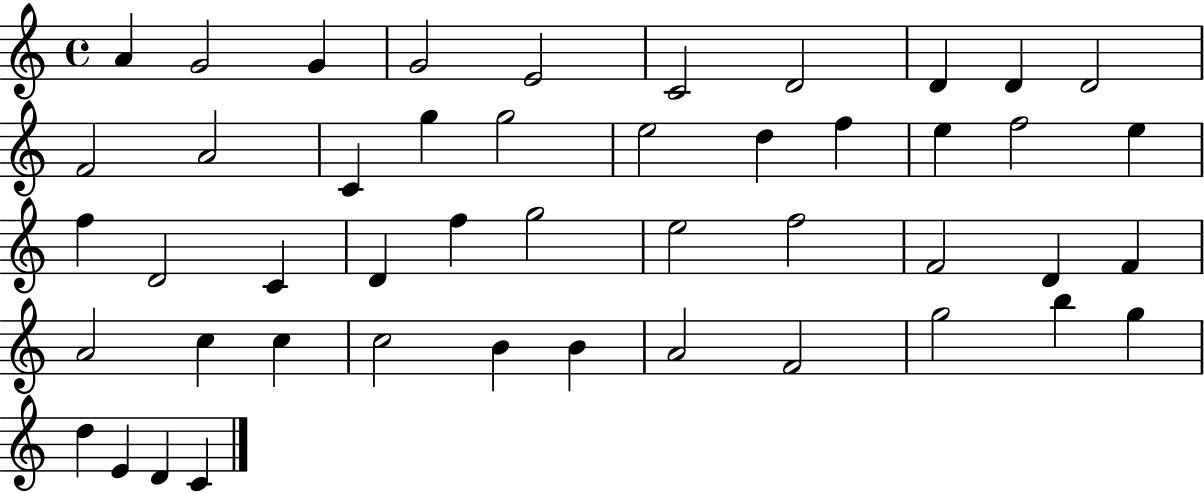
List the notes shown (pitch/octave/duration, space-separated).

A4/q G4/h G4/q G4/h E4/h C4/h D4/h D4/q D4/q D4/h F4/h A4/h C4/q G5/q G5/h E5/h D5/q F5/q E5/q F5/h E5/q F5/q D4/h C4/q D4/q F5/q G5/h E5/h F5/h F4/h D4/q F4/q A4/h C5/q C5/q C5/h B4/q B4/q A4/h F4/h G5/h B5/q G5/q D5/q E4/q D4/q C4/q